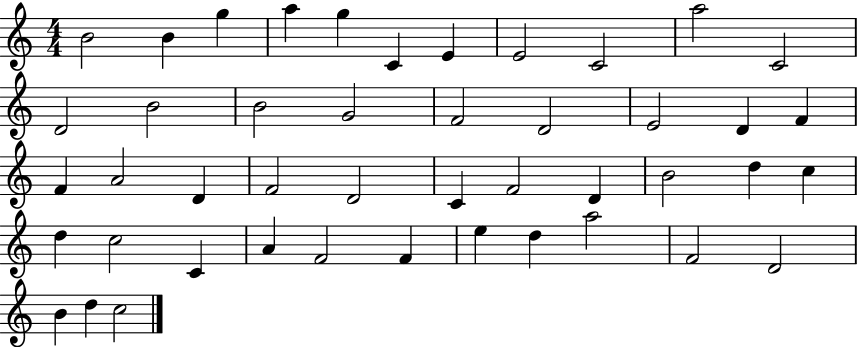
B4/h B4/q G5/q A5/q G5/q C4/q E4/q E4/h C4/h A5/h C4/h D4/h B4/h B4/h G4/h F4/h D4/h E4/h D4/q F4/q F4/q A4/h D4/q F4/h D4/h C4/q F4/h D4/q B4/h D5/q C5/q D5/q C5/h C4/q A4/q F4/h F4/q E5/q D5/q A5/h F4/h D4/h B4/q D5/q C5/h